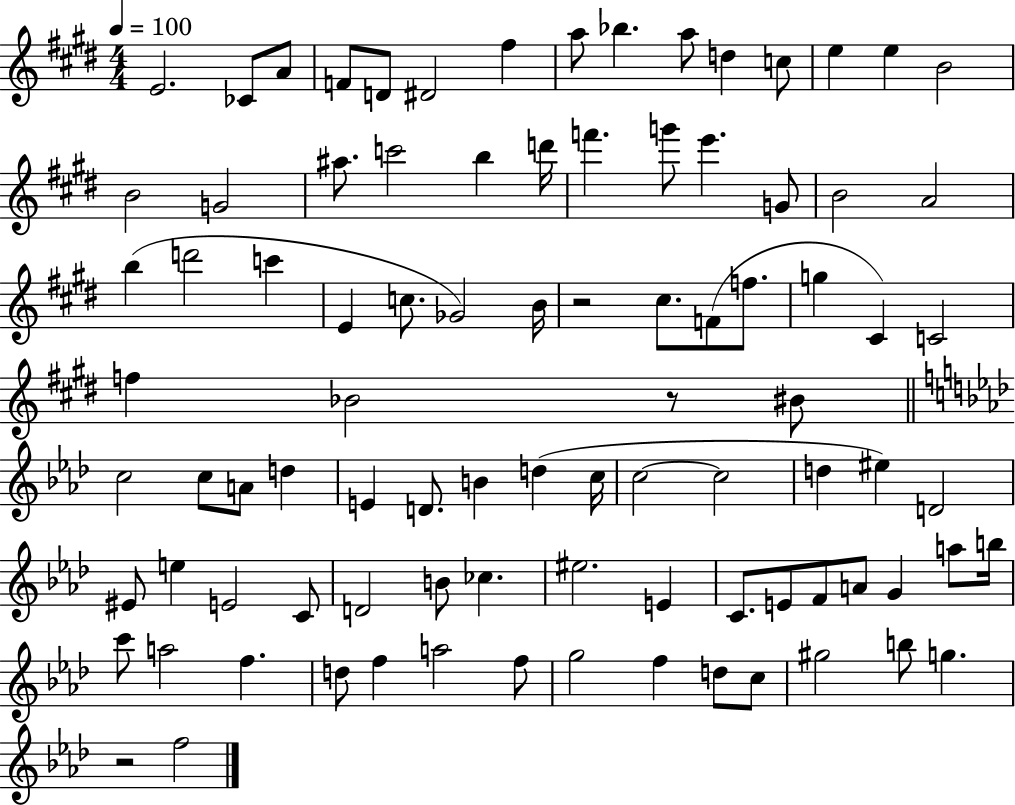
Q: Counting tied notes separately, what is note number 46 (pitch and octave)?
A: A4